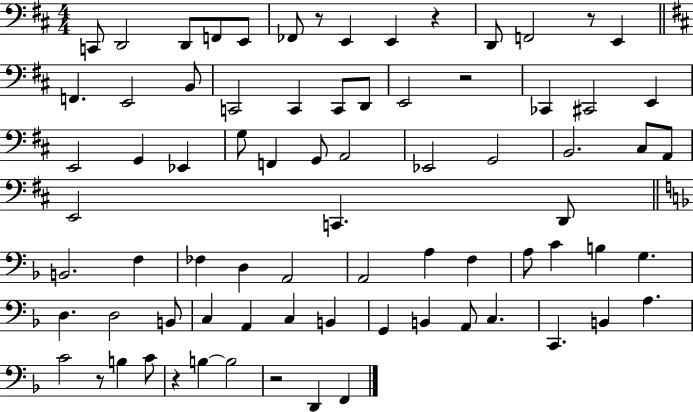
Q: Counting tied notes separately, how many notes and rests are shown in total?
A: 77